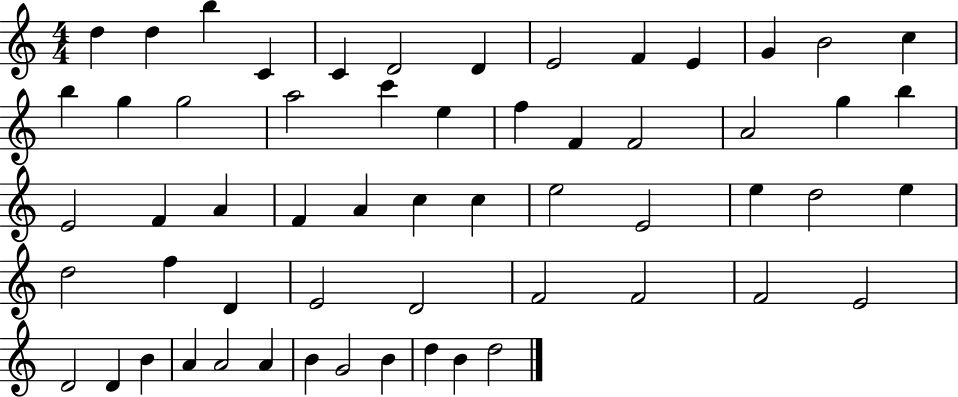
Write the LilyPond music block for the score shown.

{
  \clef treble
  \numericTimeSignature
  \time 4/4
  \key c \major
  d''4 d''4 b''4 c'4 | c'4 d'2 d'4 | e'2 f'4 e'4 | g'4 b'2 c''4 | \break b''4 g''4 g''2 | a''2 c'''4 e''4 | f''4 f'4 f'2 | a'2 g''4 b''4 | \break e'2 f'4 a'4 | f'4 a'4 c''4 c''4 | e''2 e'2 | e''4 d''2 e''4 | \break d''2 f''4 d'4 | e'2 d'2 | f'2 f'2 | f'2 e'2 | \break d'2 d'4 b'4 | a'4 a'2 a'4 | b'4 g'2 b'4 | d''4 b'4 d''2 | \break \bar "|."
}